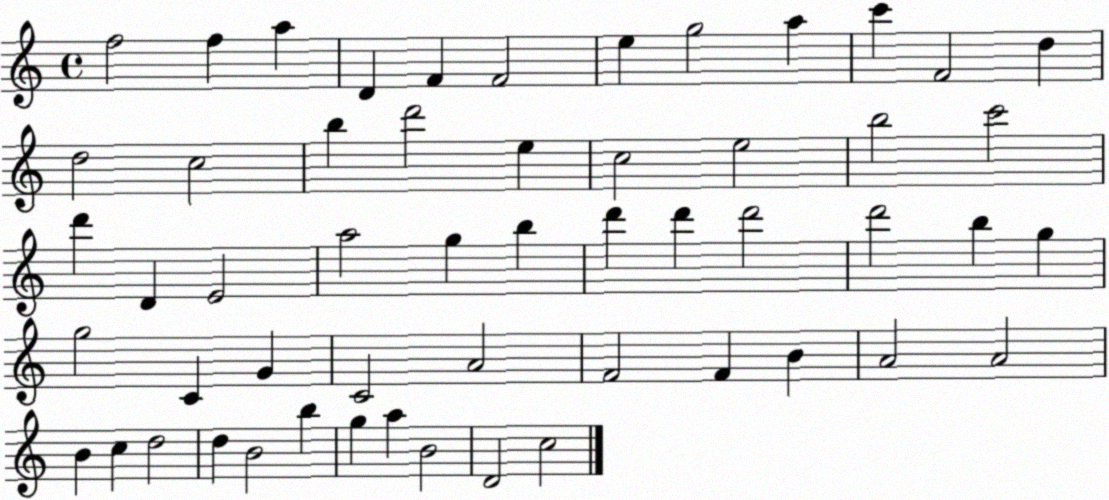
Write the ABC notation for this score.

X:1
T:
M:C
L:1/8
K:C
f4 f2 a2 | D2 F2 F4 | e2 g4 a2 | c'2 F4 d2 |
d4 c4 | b2 d'4 e2 | c4 e4 | b4 c'4 |
d'2 D2 E4 | a4 g2 b2 | d'2 d'2 d'4 | d'4 b2 g2 |
g4 C2 G2 | C4 A4 | F4 F2 B2 | A4 A4 |
B2 c2 d4 | d2 B4 b2 | g2 a2 B4 | D4 c4 |]